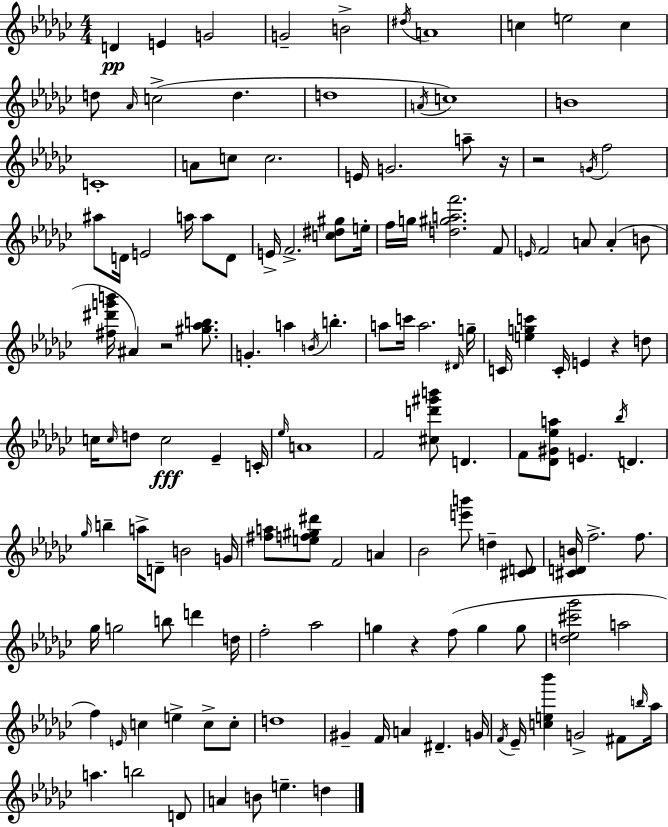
{
  \clef treble
  \numericTimeSignature
  \time 4/4
  \key ees \minor
  d'4\pp e'4 g'2 | g'2-- b'2-> | \acciaccatura { dis''16 } a'1 | c''4 e''2 c''4 | \break d''8 \grace { aes'16 }( c''2-> d''4. | d''1 | \acciaccatura { a'16 } c''1) | b'1 | \break c'1-. | a'8 c''8 c''2. | e'16 g'2. a''8-- r16 | r2 \acciaccatura { g'16 } f''2 | \break ais''8 d'16 e'2 a''16 a''8 d'8 | e'16-> f'2.-> <c'' dis'' gis''>8 e''16-. | f''16 g''16 <d'' gis'' a'' f'''>2. f'8 | \grace { e'16 } f'2 a'8 a'4-.( b'8 | \break <fis'' dis''' g''' b'''>16 ais'4) r2 <gis'' aes'' b''>8. | g'4.-. a''4 \acciaccatura { b'16 } b''4.-. | a''8 c'''16 a''2. \grace { dis'16 } g''16-- | c'16 <e'' g'' c'''>4 c'16-. e'4 r4 d''8 | \break c''16 \grace { c''16 } d''8 c''2\fff ees'4-- c'16-. | \grace { ees''16 } a'1 | f'2 <cis'' d''' gis''' b'''>8 d'4. | f'8 <des' gis' ees'' a''>8 e'4. \acciaccatura { bes''16 } d'4. | \break \grace { ges''16 } b''4-- a''16-> d'8-- b'2 g'16 | <fis'' a''>8 <e'' f'' gis'' dis'''>8 f'2 a'4 | bes'2 <e''' b'''>8 d''4-- <cis' d'>8 | <cis' d' b'>16 f''2.-> f''8. | \break ges''16 g''2 b''8 d'''4 d''16 | f''2-. aes''2 | g''4 r4 f''8( g''4 g''8 | <d'' ees'' cis''' ges'''>2 a''2 | \break f''4) \grace { e'16 } c''4 e''4-> c''8-> c''8-. | d''1 | gis'4-- f'16 a'4 dis'4.-- g'16 | \acciaccatura { f'16 } ees'16-- <c'' e'' bes'''>4 g'2-> fis'8 \grace { b''16 } aes''16 | \break a''4. b''2 d'8 | a'4 b'8 e''4.-- d''4 | \bar "|."
}